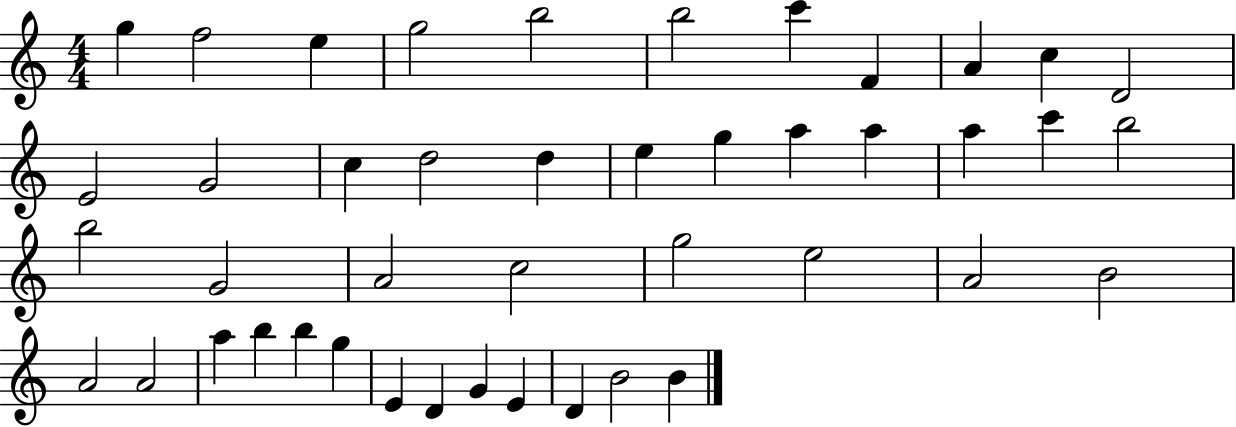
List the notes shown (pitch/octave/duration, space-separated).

G5/q F5/h E5/q G5/h B5/h B5/h C6/q F4/q A4/q C5/q D4/h E4/h G4/h C5/q D5/h D5/q E5/q G5/q A5/q A5/q A5/q C6/q B5/h B5/h G4/h A4/h C5/h G5/h E5/h A4/h B4/h A4/h A4/h A5/q B5/q B5/q G5/q E4/q D4/q G4/q E4/q D4/q B4/h B4/q